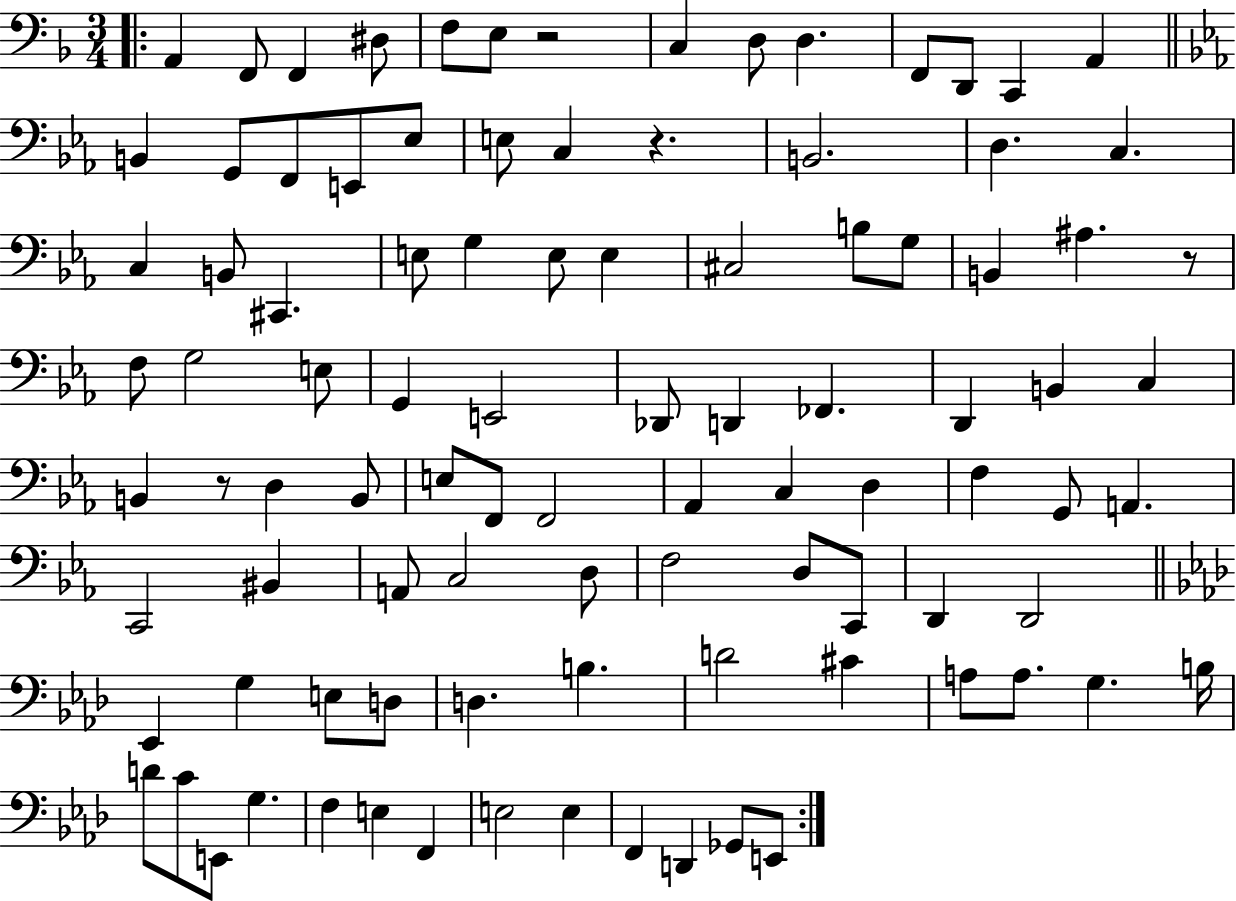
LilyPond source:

{
  \clef bass
  \numericTimeSignature
  \time 3/4
  \key f \major
  \repeat volta 2 { \bar ".|:" a,4 f,8 f,4 dis8 | f8 e8 r2 | c4 d8 d4. | f,8 d,8 c,4 a,4 | \break \bar "||" \break \key c \minor b,4 g,8 f,8 e,8 ees8 | e8 c4 r4. | b,2. | d4. c4. | \break c4 b,8 cis,4. | e8 g4 e8 e4 | cis2 b8 g8 | b,4 ais4. r8 | \break f8 g2 e8 | g,4 e,2 | des,8 d,4 fes,4. | d,4 b,4 c4 | \break b,4 r8 d4 b,8 | e8 f,8 f,2 | aes,4 c4 d4 | f4 g,8 a,4. | \break c,2 bis,4 | a,8 c2 d8 | f2 d8 c,8 | d,4 d,2 | \break \bar "||" \break \key f \minor ees,4 g4 e8 d8 | d4. b4. | d'2 cis'4 | a8 a8. g4. b16 | \break d'8 c'8 e,8 g4. | f4 e4 f,4 | e2 e4 | f,4 d,4 ges,8 e,8 | \break }
}